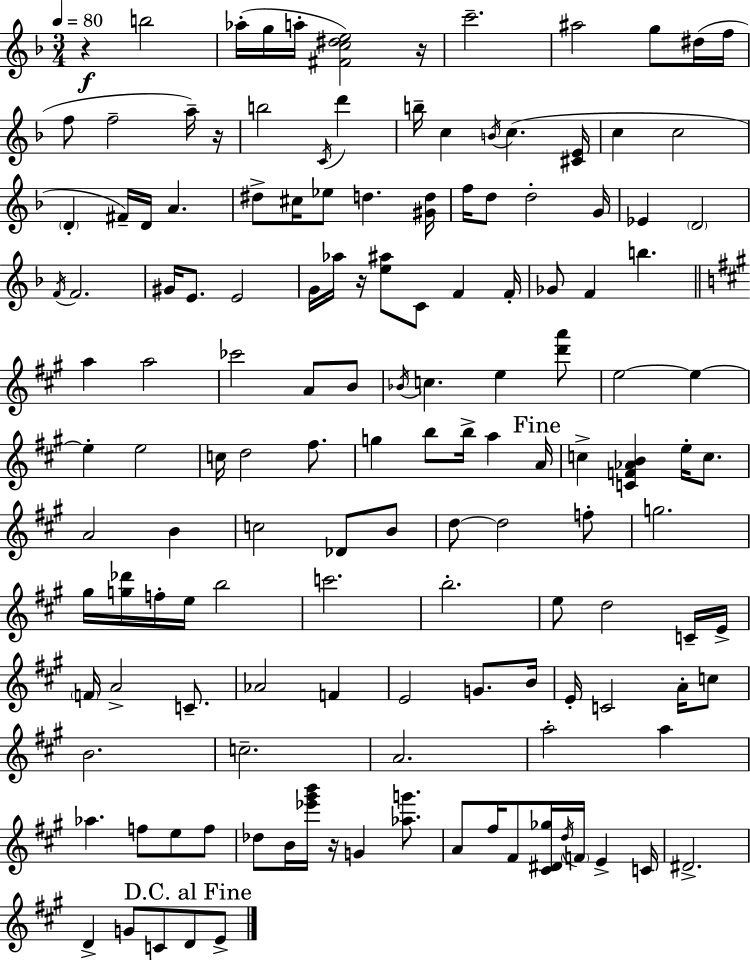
X:1
T:
M:3/4
L:1/8
Q:1/4=80
K:Dm
!f!z2 =b4 | (._a/2 g/2 .=a/2 [^Fc^de]4) z/2 | !tenuto!c'6 | ^a4 g (^d/2 f/2 |
f !tenuto!f4 !tenuto!a/2) z/2 | =b4 {/C/2} d'2 | !tenuto!=b/2 c2 {/=B/2} (c3 [^CE]/2 | c2 c4 |
.D2 !tenuto!^F/2) D/2 A3 | !accent!^d ^c/2 _e =d3 [^G=d]/2 | f/2 d .d4 G/2 | _E2 D4 |
{/F/2} F6 | ^G/2 E3/2 E4 | G/2 _a/2 z/2 [e^a] C F2 .F/2 | _G F2 =b3 ||
K:A
a2 a4 | _c'4 A B | {/_B/2} =c3 e2 [d'a'] | e4- e2- |
.e2 e4 | =c/2 d4 f3/2 | =g2 b !accent!b/2 a2 A/2 "^Fine"| !accent!=c2 [=C=F_AB]2 .e/2 =c3/2 |
A4 B2 | =c4 _D B | d- d4 .=f | =g6 |
g/2 [=g_d']/2 .=f/2 e/2 b4 | =c'6 | .b6 | e d4 !tenuto!=C/2 !accent!E/2 |
=F/2 !accent!A4 !tenuto!=C3/2 | _A4 =F2 | E4 =G3/2 B/2 | .E/2 =C4 .A/2 =c |
B6 | !tenuto!=c6 | A6 | .a4 a2 |
_a3 =f e =f | _d B/2 [_e'g'b']/2 z/2 =G2 [_a=g']3/2 | A f/2 F [C^D_g]/2 {/=d/2} =F/2 !accent!E2 =C/2 | !accent!^D6 |
!accent!D2 =G =C D !accent!E "^D.C. al Fine"|]